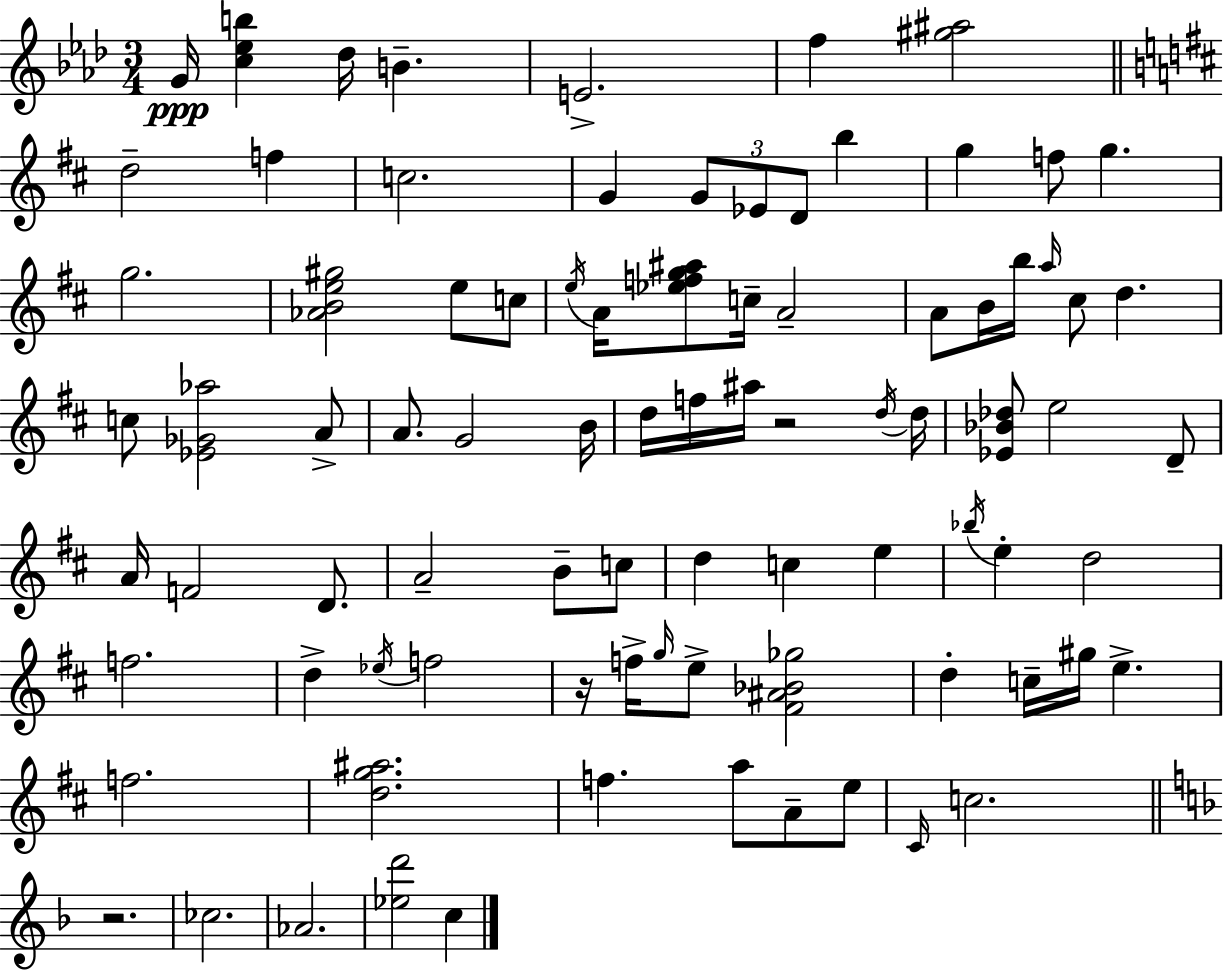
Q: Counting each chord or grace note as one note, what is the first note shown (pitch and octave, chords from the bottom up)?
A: G4